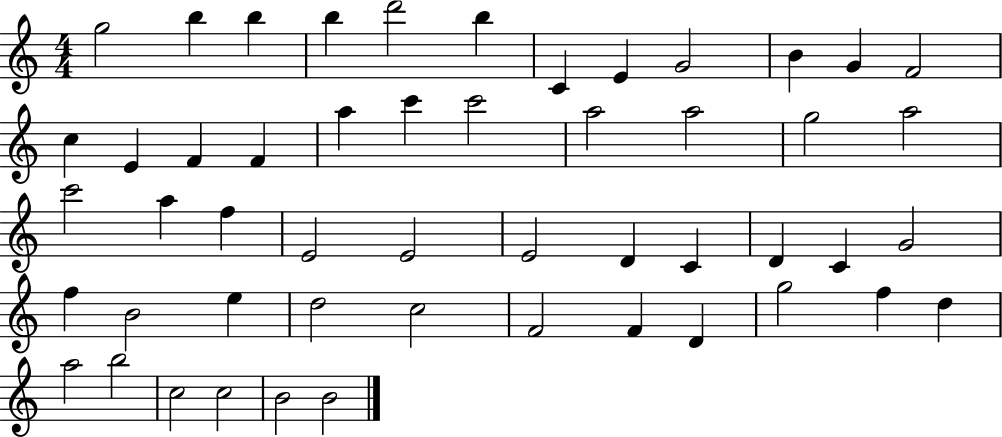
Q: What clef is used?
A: treble